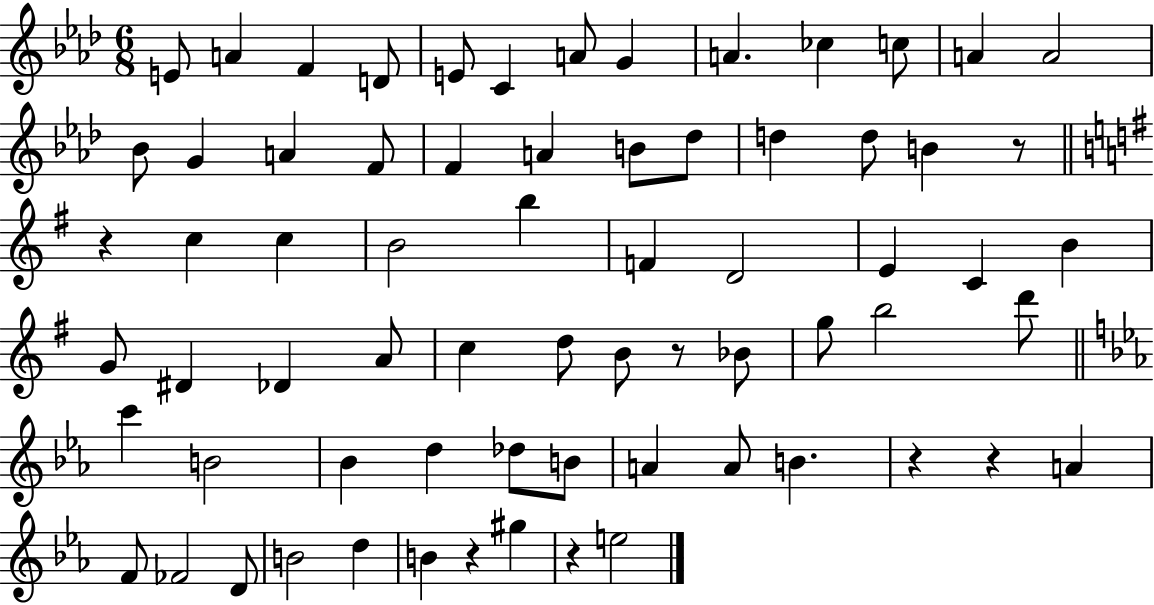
{
  \clef treble
  \numericTimeSignature
  \time 6/8
  \key aes \major
  e'8 a'4 f'4 d'8 | e'8 c'4 a'8 g'4 | a'4. ces''4 c''8 | a'4 a'2 | \break bes'8 g'4 a'4 f'8 | f'4 a'4 b'8 des''8 | d''4 d''8 b'4 r8 | \bar "||" \break \key g \major r4 c''4 c''4 | b'2 b''4 | f'4 d'2 | e'4 c'4 b'4 | \break g'8 dis'4 des'4 a'8 | c''4 d''8 b'8 r8 bes'8 | g''8 b''2 d'''8 | \bar "||" \break \key ees \major c'''4 b'2 | bes'4 d''4 des''8 b'8 | a'4 a'8 b'4. | r4 r4 a'4 | \break f'8 fes'2 d'8 | b'2 d''4 | b'4 r4 gis''4 | r4 e''2 | \break \bar "|."
}